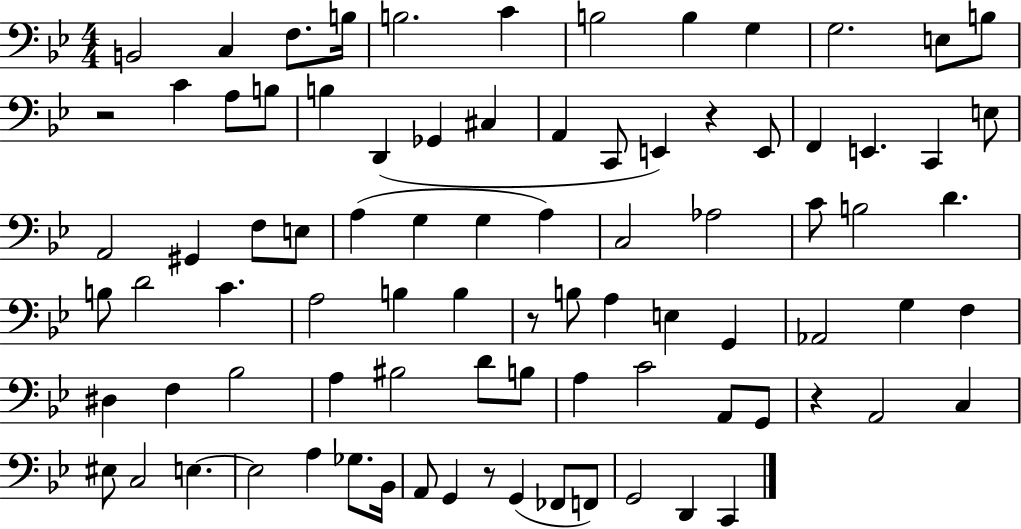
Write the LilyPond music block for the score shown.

{
  \clef bass
  \numericTimeSignature
  \time 4/4
  \key bes \major
  b,2 c4 f8. b16 | b2. c'4 | b2 b4 g4 | g2. e8 b8 | \break r2 c'4 a8 b8 | b4 d,4( ges,4 cis4 | a,4 c,8 e,4) r4 e,8 | f,4 e,4. c,4 e8 | \break a,2 gis,4 f8 e8 | a4( g4 g4 a4) | c2 aes2 | c'8 b2 d'4. | \break b8 d'2 c'4. | a2 b4 b4 | r8 b8 a4 e4 g,4 | aes,2 g4 f4 | \break dis4 f4 bes2 | a4 bis2 d'8 b8 | a4 c'2 a,8 g,8 | r4 a,2 c4 | \break eis8 c2 e4.~ | e2 a4 ges8. bes,16 | a,8 g,4 r8 g,4( fes,8 f,8) | g,2 d,4 c,4 | \break \bar "|."
}